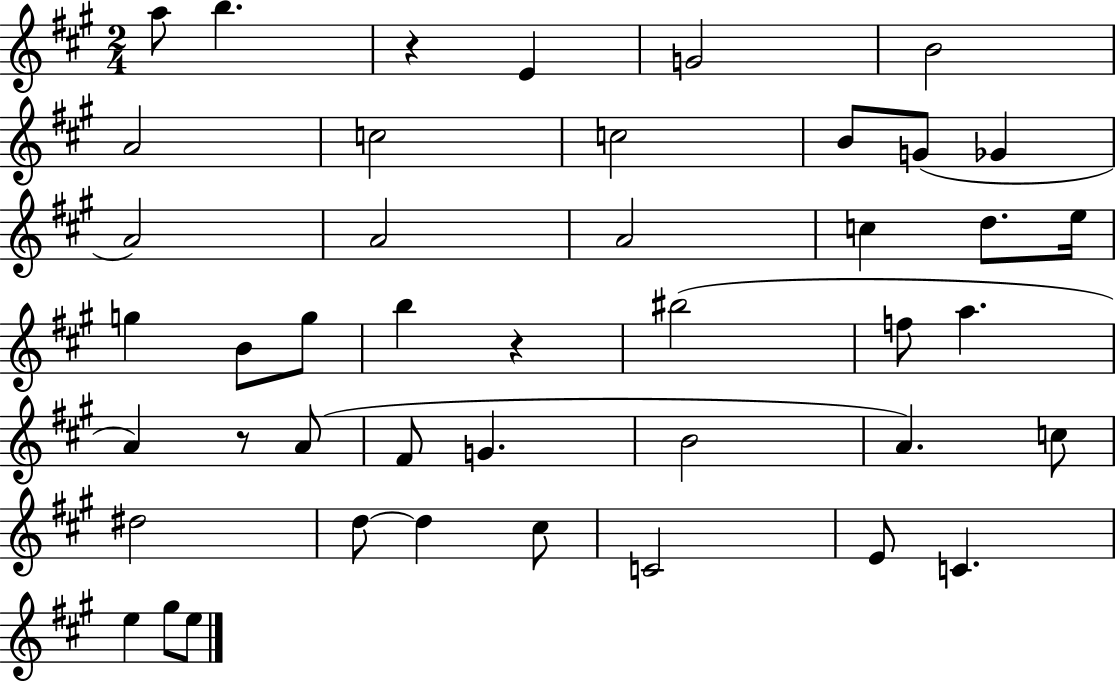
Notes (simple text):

A5/e B5/q. R/q E4/q G4/h B4/h A4/h C5/h C5/h B4/e G4/e Gb4/q A4/h A4/h A4/h C5/q D5/e. E5/s G5/q B4/e G5/e B5/q R/q B#5/h F5/e A5/q. A4/q R/e A4/e F#4/e G4/q. B4/h A4/q. C5/e D#5/h D5/e D5/q C#5/e C4/h E4/e C4/q. E5/q G#5/e E5/e